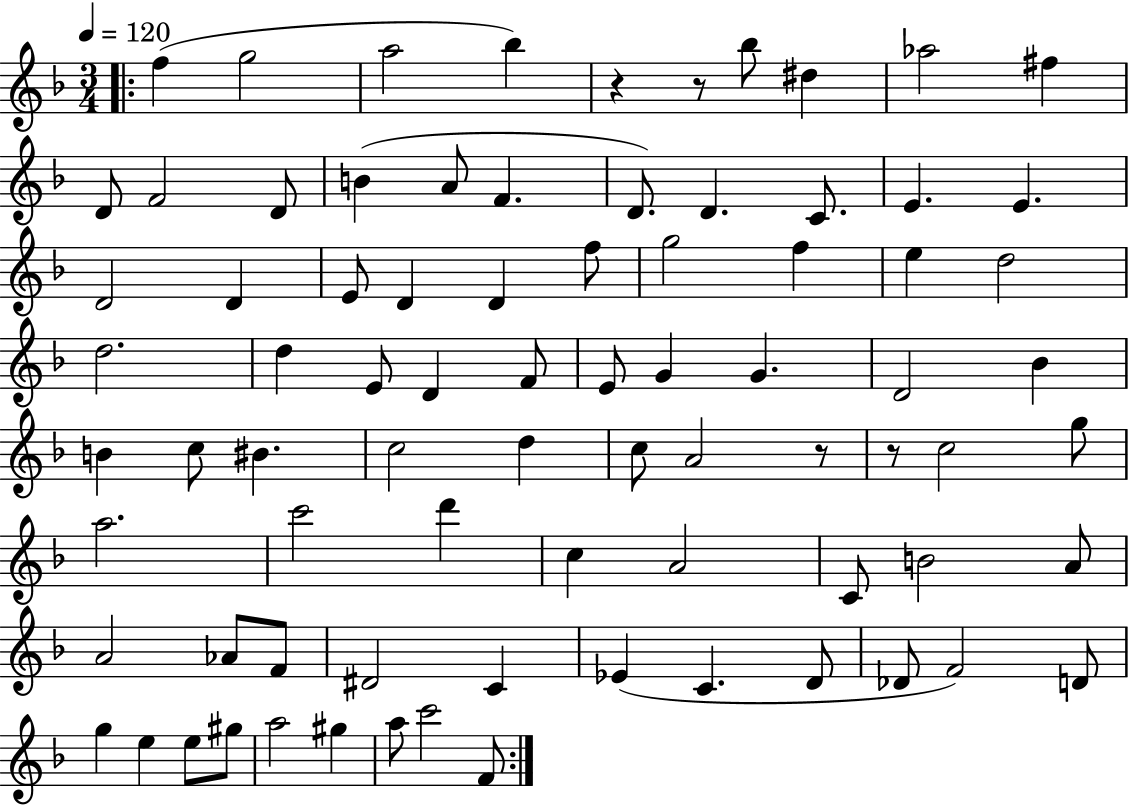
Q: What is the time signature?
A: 3/4